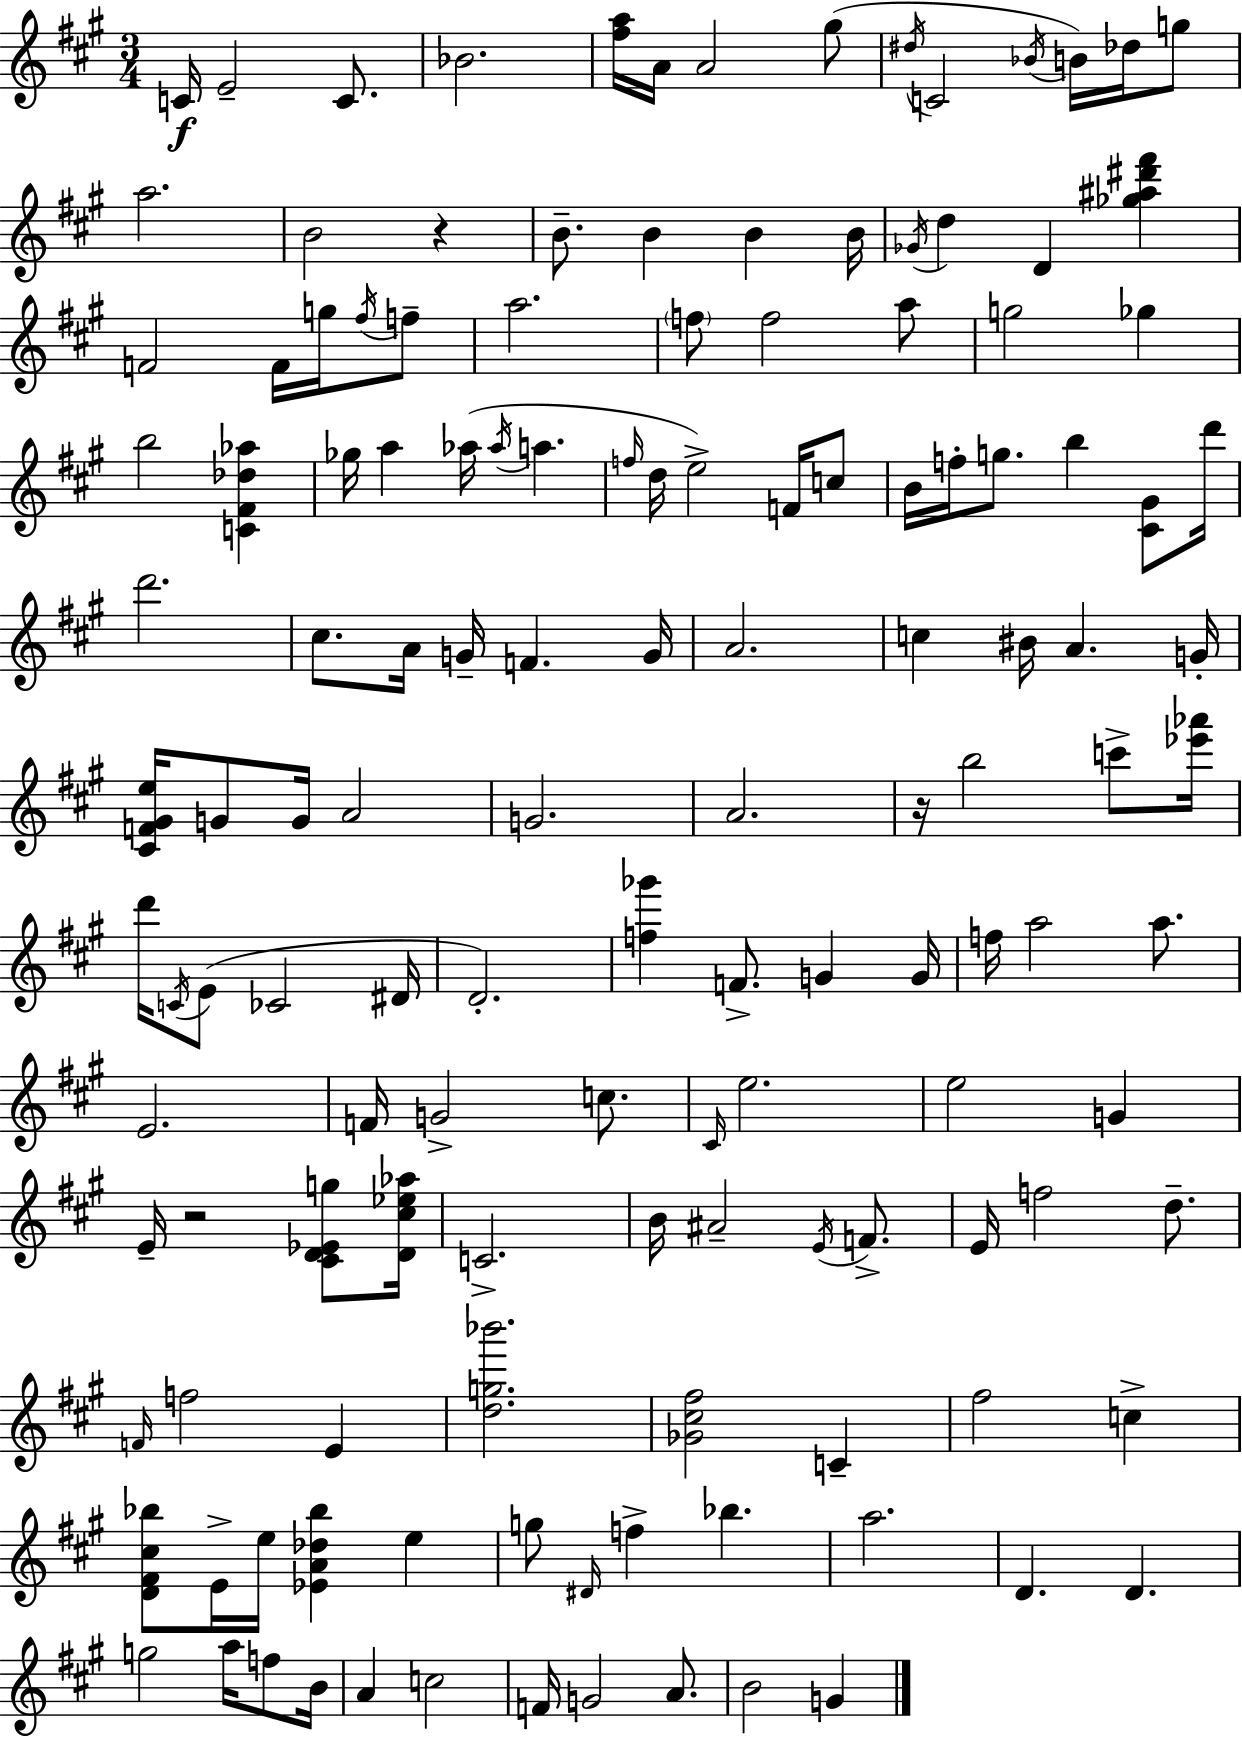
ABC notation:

X:1
T:
M:3/4
L:1/8
K:A
!f!=C/2 !tenuto!E4 =C3/2 | _B6 | [fa]/2 A/2 A4 (g | {/^d/2} =C4 {/_B/2} =B/2) _d/2 =g |
a6 | B4 z2 | !tenuto!B3/2 B2 B2 B/2 | {/_G/2} d2 D2 [_g^a^d'f']2 |
=F4 =F/2 =g/2 {/^f/2} !tenuto!=f | a6 | =f =f4 a | =g4 _g2 |
b4 [=CF_d_a]2 | _g/2 a2 (_a/2 {/_a/2} =a3 | {=f/2} d/2 !accent!e4) =F/2 =c | B/2 .=f/2 =g3/2 b2 [C^G] d'/2 |
d'6 | c3/2 A/2 !tenuto!=G/2 =F3 =G/2 | A6 | =c2 ^B/2 A3 .=G/2 |
[C=FGe]/2 =G =G/2 A4 | =G6 | A6 | z/2 b4 !accent!=c' [_e'_a']/2 |
d'/2 {/=C/2} (E _C4 ^D/2 | .D6) | [=f_g']2 !accent!=F3/2 =G2 =G/2 | =f/2 a4 a3/2 |
E6 | =F/2 !accent!=G4 =c3/2 | {C/2} e6 | e4 =G2 |
!tenuto!E/2 z4 [CD_E=g] [Dc_e_a]/2 | !accent!=C6 | B/2 !tenuto!^A4 {/E/2} !accent!=F3/2 | E/2 =f4 !tenuto!d3/2 |
{=F/2} =f4 E2 | [d=g_b']6 | [_Gcf]4 !tenuto!=C2 | f4 !accent!=c2 |
[DFc_b] !accent!E/2 e/2 [_EA_d_b]2 =e2 | =g {^D/2} !accent!=f2 _b3 | a6 | D3 D3 |
=g4 a/2 =f B/2 | A2 =c4 | =F/2 =G4 A3/2 | B4 =G2 |]